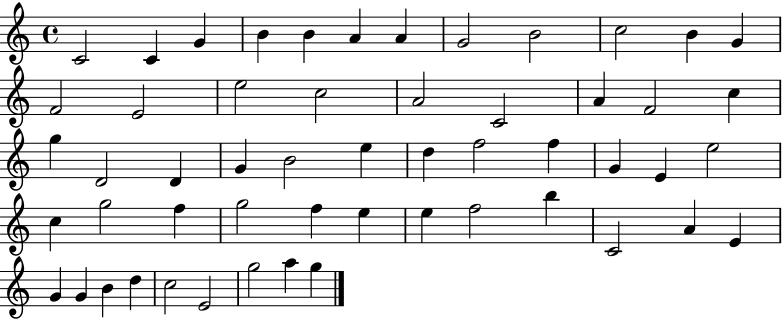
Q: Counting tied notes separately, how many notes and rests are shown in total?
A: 54